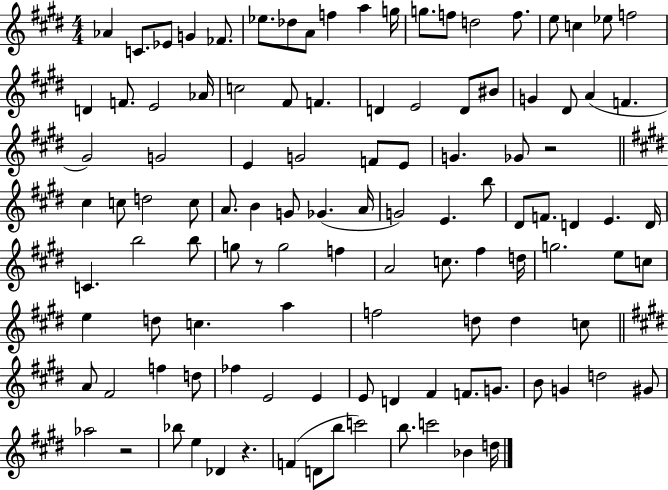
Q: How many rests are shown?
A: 4